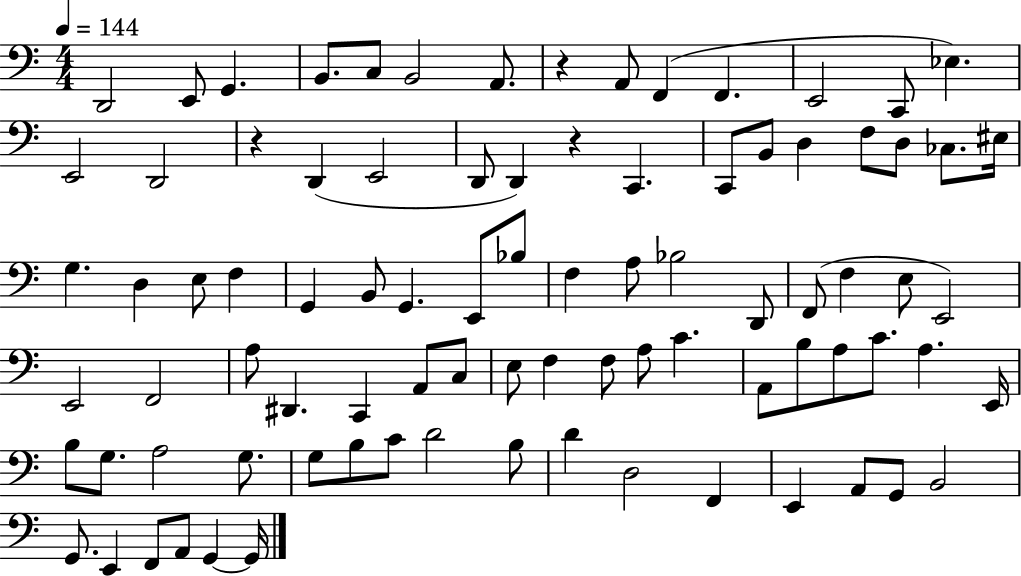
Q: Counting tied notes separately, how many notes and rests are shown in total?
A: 87